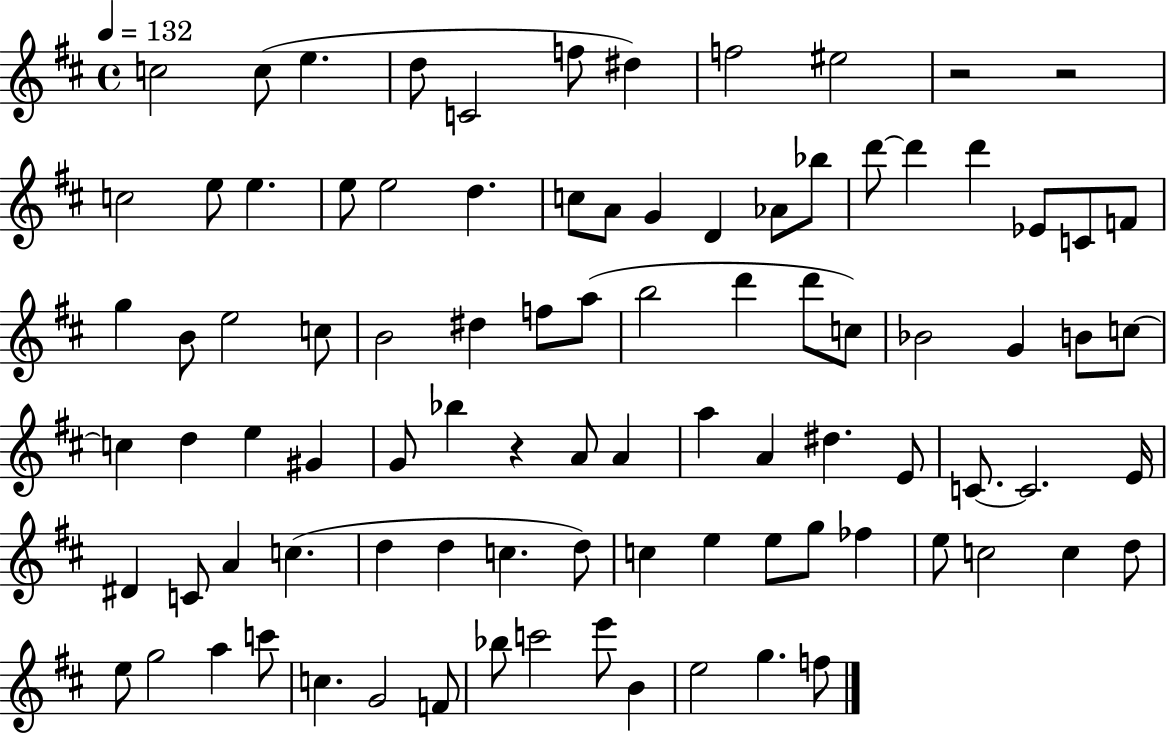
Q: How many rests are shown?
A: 3